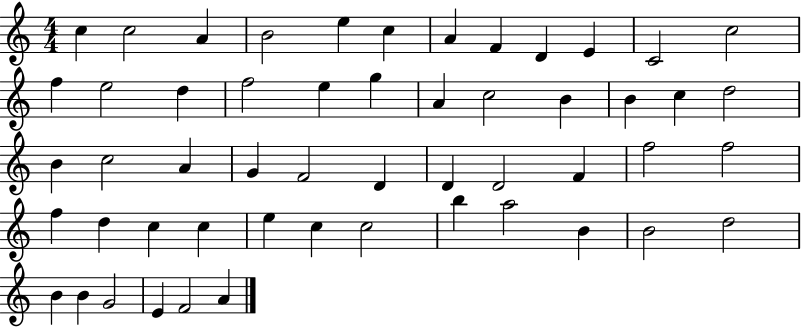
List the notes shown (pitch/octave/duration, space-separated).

C5/q C5/h A4/q B4/h E5/q C5/q A4/q F4/q D4/q E4/q C4/h C5/h F5/q E5/h D5/q F5/h E5/q G5/q A4/q C5/h B4/q B4/q C5/q D5/h B4/q C5/h A4/q G4/q F4/h D4/q D4/q D4/h F4/q F5/h F5/h F5/q D5/q C5/q C5/q E5/q C5/q C5/h B5/q A5/h B4/q B4/h D5/h B4/q B4/q G4/h E4/q F4/h A4/q